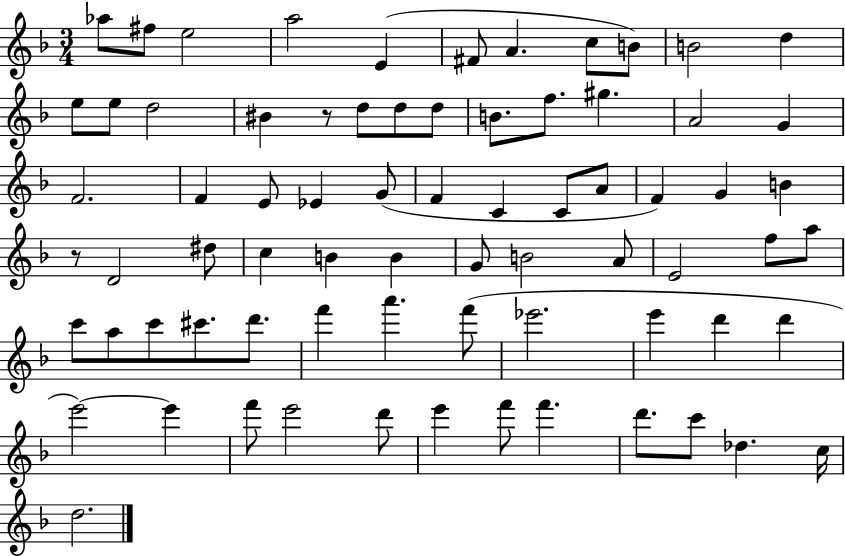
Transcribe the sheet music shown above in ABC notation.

X:1
T:
M:3/4
L:1/8
K:F
_a ^f e4 | a4 (E2 | ^F A3 c =B) | =B4 d2 |
e e d4 | ^B2 z d d d | =B3/2 f3/2 ^g3 | A4 G2 |
F6 | F2 E _E2 (G | F2 C2 C A | F2) G2 =B2 |
z D4 ^d | c2 =B2 =B2 | G =B4 A | E4 f a |
c' a c' ^c'3/2 d'3/2 | f'2 a'3 (f' | _e'6 | e'2 d'2 d'2 |
e'4-) e'2 | f' e'4 d' | e'2 f' f'3 | d'3/2 c' _d3 c/2 |
d6 |]